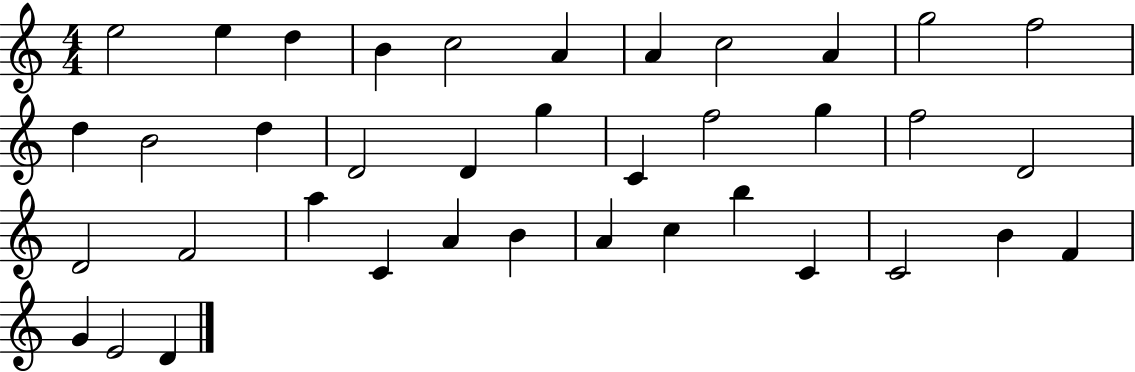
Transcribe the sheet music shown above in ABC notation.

X:1
T:
M:4/4
L:1/8
K:C
e4 e2 d2 | B2 c4 A2 | A2 c4 A2 | g4 f4 |
d2 B4 d2 | D4 D2 g2 | C2 f4 g2 | f4 D4 |
D4 F4 | a2 C2 A2 B2 | A2 c2 b2 C2 | C4 B2 F2 |
G2 E4 D2 |]